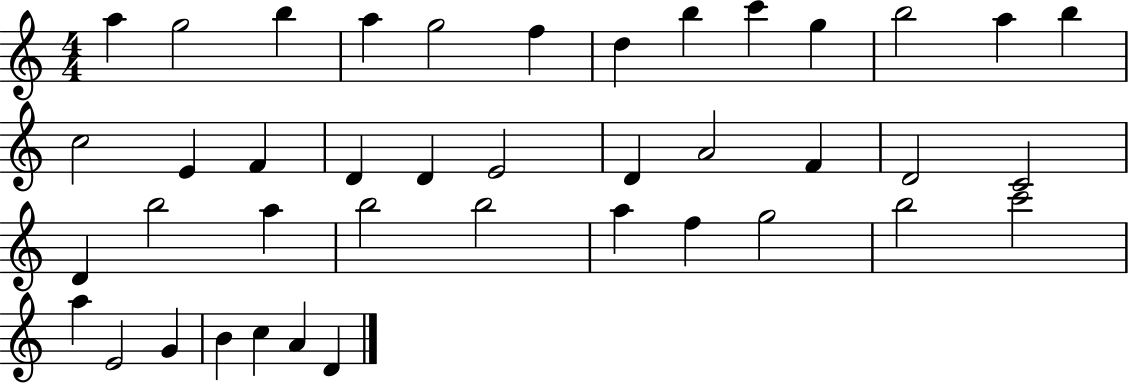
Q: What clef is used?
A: treble